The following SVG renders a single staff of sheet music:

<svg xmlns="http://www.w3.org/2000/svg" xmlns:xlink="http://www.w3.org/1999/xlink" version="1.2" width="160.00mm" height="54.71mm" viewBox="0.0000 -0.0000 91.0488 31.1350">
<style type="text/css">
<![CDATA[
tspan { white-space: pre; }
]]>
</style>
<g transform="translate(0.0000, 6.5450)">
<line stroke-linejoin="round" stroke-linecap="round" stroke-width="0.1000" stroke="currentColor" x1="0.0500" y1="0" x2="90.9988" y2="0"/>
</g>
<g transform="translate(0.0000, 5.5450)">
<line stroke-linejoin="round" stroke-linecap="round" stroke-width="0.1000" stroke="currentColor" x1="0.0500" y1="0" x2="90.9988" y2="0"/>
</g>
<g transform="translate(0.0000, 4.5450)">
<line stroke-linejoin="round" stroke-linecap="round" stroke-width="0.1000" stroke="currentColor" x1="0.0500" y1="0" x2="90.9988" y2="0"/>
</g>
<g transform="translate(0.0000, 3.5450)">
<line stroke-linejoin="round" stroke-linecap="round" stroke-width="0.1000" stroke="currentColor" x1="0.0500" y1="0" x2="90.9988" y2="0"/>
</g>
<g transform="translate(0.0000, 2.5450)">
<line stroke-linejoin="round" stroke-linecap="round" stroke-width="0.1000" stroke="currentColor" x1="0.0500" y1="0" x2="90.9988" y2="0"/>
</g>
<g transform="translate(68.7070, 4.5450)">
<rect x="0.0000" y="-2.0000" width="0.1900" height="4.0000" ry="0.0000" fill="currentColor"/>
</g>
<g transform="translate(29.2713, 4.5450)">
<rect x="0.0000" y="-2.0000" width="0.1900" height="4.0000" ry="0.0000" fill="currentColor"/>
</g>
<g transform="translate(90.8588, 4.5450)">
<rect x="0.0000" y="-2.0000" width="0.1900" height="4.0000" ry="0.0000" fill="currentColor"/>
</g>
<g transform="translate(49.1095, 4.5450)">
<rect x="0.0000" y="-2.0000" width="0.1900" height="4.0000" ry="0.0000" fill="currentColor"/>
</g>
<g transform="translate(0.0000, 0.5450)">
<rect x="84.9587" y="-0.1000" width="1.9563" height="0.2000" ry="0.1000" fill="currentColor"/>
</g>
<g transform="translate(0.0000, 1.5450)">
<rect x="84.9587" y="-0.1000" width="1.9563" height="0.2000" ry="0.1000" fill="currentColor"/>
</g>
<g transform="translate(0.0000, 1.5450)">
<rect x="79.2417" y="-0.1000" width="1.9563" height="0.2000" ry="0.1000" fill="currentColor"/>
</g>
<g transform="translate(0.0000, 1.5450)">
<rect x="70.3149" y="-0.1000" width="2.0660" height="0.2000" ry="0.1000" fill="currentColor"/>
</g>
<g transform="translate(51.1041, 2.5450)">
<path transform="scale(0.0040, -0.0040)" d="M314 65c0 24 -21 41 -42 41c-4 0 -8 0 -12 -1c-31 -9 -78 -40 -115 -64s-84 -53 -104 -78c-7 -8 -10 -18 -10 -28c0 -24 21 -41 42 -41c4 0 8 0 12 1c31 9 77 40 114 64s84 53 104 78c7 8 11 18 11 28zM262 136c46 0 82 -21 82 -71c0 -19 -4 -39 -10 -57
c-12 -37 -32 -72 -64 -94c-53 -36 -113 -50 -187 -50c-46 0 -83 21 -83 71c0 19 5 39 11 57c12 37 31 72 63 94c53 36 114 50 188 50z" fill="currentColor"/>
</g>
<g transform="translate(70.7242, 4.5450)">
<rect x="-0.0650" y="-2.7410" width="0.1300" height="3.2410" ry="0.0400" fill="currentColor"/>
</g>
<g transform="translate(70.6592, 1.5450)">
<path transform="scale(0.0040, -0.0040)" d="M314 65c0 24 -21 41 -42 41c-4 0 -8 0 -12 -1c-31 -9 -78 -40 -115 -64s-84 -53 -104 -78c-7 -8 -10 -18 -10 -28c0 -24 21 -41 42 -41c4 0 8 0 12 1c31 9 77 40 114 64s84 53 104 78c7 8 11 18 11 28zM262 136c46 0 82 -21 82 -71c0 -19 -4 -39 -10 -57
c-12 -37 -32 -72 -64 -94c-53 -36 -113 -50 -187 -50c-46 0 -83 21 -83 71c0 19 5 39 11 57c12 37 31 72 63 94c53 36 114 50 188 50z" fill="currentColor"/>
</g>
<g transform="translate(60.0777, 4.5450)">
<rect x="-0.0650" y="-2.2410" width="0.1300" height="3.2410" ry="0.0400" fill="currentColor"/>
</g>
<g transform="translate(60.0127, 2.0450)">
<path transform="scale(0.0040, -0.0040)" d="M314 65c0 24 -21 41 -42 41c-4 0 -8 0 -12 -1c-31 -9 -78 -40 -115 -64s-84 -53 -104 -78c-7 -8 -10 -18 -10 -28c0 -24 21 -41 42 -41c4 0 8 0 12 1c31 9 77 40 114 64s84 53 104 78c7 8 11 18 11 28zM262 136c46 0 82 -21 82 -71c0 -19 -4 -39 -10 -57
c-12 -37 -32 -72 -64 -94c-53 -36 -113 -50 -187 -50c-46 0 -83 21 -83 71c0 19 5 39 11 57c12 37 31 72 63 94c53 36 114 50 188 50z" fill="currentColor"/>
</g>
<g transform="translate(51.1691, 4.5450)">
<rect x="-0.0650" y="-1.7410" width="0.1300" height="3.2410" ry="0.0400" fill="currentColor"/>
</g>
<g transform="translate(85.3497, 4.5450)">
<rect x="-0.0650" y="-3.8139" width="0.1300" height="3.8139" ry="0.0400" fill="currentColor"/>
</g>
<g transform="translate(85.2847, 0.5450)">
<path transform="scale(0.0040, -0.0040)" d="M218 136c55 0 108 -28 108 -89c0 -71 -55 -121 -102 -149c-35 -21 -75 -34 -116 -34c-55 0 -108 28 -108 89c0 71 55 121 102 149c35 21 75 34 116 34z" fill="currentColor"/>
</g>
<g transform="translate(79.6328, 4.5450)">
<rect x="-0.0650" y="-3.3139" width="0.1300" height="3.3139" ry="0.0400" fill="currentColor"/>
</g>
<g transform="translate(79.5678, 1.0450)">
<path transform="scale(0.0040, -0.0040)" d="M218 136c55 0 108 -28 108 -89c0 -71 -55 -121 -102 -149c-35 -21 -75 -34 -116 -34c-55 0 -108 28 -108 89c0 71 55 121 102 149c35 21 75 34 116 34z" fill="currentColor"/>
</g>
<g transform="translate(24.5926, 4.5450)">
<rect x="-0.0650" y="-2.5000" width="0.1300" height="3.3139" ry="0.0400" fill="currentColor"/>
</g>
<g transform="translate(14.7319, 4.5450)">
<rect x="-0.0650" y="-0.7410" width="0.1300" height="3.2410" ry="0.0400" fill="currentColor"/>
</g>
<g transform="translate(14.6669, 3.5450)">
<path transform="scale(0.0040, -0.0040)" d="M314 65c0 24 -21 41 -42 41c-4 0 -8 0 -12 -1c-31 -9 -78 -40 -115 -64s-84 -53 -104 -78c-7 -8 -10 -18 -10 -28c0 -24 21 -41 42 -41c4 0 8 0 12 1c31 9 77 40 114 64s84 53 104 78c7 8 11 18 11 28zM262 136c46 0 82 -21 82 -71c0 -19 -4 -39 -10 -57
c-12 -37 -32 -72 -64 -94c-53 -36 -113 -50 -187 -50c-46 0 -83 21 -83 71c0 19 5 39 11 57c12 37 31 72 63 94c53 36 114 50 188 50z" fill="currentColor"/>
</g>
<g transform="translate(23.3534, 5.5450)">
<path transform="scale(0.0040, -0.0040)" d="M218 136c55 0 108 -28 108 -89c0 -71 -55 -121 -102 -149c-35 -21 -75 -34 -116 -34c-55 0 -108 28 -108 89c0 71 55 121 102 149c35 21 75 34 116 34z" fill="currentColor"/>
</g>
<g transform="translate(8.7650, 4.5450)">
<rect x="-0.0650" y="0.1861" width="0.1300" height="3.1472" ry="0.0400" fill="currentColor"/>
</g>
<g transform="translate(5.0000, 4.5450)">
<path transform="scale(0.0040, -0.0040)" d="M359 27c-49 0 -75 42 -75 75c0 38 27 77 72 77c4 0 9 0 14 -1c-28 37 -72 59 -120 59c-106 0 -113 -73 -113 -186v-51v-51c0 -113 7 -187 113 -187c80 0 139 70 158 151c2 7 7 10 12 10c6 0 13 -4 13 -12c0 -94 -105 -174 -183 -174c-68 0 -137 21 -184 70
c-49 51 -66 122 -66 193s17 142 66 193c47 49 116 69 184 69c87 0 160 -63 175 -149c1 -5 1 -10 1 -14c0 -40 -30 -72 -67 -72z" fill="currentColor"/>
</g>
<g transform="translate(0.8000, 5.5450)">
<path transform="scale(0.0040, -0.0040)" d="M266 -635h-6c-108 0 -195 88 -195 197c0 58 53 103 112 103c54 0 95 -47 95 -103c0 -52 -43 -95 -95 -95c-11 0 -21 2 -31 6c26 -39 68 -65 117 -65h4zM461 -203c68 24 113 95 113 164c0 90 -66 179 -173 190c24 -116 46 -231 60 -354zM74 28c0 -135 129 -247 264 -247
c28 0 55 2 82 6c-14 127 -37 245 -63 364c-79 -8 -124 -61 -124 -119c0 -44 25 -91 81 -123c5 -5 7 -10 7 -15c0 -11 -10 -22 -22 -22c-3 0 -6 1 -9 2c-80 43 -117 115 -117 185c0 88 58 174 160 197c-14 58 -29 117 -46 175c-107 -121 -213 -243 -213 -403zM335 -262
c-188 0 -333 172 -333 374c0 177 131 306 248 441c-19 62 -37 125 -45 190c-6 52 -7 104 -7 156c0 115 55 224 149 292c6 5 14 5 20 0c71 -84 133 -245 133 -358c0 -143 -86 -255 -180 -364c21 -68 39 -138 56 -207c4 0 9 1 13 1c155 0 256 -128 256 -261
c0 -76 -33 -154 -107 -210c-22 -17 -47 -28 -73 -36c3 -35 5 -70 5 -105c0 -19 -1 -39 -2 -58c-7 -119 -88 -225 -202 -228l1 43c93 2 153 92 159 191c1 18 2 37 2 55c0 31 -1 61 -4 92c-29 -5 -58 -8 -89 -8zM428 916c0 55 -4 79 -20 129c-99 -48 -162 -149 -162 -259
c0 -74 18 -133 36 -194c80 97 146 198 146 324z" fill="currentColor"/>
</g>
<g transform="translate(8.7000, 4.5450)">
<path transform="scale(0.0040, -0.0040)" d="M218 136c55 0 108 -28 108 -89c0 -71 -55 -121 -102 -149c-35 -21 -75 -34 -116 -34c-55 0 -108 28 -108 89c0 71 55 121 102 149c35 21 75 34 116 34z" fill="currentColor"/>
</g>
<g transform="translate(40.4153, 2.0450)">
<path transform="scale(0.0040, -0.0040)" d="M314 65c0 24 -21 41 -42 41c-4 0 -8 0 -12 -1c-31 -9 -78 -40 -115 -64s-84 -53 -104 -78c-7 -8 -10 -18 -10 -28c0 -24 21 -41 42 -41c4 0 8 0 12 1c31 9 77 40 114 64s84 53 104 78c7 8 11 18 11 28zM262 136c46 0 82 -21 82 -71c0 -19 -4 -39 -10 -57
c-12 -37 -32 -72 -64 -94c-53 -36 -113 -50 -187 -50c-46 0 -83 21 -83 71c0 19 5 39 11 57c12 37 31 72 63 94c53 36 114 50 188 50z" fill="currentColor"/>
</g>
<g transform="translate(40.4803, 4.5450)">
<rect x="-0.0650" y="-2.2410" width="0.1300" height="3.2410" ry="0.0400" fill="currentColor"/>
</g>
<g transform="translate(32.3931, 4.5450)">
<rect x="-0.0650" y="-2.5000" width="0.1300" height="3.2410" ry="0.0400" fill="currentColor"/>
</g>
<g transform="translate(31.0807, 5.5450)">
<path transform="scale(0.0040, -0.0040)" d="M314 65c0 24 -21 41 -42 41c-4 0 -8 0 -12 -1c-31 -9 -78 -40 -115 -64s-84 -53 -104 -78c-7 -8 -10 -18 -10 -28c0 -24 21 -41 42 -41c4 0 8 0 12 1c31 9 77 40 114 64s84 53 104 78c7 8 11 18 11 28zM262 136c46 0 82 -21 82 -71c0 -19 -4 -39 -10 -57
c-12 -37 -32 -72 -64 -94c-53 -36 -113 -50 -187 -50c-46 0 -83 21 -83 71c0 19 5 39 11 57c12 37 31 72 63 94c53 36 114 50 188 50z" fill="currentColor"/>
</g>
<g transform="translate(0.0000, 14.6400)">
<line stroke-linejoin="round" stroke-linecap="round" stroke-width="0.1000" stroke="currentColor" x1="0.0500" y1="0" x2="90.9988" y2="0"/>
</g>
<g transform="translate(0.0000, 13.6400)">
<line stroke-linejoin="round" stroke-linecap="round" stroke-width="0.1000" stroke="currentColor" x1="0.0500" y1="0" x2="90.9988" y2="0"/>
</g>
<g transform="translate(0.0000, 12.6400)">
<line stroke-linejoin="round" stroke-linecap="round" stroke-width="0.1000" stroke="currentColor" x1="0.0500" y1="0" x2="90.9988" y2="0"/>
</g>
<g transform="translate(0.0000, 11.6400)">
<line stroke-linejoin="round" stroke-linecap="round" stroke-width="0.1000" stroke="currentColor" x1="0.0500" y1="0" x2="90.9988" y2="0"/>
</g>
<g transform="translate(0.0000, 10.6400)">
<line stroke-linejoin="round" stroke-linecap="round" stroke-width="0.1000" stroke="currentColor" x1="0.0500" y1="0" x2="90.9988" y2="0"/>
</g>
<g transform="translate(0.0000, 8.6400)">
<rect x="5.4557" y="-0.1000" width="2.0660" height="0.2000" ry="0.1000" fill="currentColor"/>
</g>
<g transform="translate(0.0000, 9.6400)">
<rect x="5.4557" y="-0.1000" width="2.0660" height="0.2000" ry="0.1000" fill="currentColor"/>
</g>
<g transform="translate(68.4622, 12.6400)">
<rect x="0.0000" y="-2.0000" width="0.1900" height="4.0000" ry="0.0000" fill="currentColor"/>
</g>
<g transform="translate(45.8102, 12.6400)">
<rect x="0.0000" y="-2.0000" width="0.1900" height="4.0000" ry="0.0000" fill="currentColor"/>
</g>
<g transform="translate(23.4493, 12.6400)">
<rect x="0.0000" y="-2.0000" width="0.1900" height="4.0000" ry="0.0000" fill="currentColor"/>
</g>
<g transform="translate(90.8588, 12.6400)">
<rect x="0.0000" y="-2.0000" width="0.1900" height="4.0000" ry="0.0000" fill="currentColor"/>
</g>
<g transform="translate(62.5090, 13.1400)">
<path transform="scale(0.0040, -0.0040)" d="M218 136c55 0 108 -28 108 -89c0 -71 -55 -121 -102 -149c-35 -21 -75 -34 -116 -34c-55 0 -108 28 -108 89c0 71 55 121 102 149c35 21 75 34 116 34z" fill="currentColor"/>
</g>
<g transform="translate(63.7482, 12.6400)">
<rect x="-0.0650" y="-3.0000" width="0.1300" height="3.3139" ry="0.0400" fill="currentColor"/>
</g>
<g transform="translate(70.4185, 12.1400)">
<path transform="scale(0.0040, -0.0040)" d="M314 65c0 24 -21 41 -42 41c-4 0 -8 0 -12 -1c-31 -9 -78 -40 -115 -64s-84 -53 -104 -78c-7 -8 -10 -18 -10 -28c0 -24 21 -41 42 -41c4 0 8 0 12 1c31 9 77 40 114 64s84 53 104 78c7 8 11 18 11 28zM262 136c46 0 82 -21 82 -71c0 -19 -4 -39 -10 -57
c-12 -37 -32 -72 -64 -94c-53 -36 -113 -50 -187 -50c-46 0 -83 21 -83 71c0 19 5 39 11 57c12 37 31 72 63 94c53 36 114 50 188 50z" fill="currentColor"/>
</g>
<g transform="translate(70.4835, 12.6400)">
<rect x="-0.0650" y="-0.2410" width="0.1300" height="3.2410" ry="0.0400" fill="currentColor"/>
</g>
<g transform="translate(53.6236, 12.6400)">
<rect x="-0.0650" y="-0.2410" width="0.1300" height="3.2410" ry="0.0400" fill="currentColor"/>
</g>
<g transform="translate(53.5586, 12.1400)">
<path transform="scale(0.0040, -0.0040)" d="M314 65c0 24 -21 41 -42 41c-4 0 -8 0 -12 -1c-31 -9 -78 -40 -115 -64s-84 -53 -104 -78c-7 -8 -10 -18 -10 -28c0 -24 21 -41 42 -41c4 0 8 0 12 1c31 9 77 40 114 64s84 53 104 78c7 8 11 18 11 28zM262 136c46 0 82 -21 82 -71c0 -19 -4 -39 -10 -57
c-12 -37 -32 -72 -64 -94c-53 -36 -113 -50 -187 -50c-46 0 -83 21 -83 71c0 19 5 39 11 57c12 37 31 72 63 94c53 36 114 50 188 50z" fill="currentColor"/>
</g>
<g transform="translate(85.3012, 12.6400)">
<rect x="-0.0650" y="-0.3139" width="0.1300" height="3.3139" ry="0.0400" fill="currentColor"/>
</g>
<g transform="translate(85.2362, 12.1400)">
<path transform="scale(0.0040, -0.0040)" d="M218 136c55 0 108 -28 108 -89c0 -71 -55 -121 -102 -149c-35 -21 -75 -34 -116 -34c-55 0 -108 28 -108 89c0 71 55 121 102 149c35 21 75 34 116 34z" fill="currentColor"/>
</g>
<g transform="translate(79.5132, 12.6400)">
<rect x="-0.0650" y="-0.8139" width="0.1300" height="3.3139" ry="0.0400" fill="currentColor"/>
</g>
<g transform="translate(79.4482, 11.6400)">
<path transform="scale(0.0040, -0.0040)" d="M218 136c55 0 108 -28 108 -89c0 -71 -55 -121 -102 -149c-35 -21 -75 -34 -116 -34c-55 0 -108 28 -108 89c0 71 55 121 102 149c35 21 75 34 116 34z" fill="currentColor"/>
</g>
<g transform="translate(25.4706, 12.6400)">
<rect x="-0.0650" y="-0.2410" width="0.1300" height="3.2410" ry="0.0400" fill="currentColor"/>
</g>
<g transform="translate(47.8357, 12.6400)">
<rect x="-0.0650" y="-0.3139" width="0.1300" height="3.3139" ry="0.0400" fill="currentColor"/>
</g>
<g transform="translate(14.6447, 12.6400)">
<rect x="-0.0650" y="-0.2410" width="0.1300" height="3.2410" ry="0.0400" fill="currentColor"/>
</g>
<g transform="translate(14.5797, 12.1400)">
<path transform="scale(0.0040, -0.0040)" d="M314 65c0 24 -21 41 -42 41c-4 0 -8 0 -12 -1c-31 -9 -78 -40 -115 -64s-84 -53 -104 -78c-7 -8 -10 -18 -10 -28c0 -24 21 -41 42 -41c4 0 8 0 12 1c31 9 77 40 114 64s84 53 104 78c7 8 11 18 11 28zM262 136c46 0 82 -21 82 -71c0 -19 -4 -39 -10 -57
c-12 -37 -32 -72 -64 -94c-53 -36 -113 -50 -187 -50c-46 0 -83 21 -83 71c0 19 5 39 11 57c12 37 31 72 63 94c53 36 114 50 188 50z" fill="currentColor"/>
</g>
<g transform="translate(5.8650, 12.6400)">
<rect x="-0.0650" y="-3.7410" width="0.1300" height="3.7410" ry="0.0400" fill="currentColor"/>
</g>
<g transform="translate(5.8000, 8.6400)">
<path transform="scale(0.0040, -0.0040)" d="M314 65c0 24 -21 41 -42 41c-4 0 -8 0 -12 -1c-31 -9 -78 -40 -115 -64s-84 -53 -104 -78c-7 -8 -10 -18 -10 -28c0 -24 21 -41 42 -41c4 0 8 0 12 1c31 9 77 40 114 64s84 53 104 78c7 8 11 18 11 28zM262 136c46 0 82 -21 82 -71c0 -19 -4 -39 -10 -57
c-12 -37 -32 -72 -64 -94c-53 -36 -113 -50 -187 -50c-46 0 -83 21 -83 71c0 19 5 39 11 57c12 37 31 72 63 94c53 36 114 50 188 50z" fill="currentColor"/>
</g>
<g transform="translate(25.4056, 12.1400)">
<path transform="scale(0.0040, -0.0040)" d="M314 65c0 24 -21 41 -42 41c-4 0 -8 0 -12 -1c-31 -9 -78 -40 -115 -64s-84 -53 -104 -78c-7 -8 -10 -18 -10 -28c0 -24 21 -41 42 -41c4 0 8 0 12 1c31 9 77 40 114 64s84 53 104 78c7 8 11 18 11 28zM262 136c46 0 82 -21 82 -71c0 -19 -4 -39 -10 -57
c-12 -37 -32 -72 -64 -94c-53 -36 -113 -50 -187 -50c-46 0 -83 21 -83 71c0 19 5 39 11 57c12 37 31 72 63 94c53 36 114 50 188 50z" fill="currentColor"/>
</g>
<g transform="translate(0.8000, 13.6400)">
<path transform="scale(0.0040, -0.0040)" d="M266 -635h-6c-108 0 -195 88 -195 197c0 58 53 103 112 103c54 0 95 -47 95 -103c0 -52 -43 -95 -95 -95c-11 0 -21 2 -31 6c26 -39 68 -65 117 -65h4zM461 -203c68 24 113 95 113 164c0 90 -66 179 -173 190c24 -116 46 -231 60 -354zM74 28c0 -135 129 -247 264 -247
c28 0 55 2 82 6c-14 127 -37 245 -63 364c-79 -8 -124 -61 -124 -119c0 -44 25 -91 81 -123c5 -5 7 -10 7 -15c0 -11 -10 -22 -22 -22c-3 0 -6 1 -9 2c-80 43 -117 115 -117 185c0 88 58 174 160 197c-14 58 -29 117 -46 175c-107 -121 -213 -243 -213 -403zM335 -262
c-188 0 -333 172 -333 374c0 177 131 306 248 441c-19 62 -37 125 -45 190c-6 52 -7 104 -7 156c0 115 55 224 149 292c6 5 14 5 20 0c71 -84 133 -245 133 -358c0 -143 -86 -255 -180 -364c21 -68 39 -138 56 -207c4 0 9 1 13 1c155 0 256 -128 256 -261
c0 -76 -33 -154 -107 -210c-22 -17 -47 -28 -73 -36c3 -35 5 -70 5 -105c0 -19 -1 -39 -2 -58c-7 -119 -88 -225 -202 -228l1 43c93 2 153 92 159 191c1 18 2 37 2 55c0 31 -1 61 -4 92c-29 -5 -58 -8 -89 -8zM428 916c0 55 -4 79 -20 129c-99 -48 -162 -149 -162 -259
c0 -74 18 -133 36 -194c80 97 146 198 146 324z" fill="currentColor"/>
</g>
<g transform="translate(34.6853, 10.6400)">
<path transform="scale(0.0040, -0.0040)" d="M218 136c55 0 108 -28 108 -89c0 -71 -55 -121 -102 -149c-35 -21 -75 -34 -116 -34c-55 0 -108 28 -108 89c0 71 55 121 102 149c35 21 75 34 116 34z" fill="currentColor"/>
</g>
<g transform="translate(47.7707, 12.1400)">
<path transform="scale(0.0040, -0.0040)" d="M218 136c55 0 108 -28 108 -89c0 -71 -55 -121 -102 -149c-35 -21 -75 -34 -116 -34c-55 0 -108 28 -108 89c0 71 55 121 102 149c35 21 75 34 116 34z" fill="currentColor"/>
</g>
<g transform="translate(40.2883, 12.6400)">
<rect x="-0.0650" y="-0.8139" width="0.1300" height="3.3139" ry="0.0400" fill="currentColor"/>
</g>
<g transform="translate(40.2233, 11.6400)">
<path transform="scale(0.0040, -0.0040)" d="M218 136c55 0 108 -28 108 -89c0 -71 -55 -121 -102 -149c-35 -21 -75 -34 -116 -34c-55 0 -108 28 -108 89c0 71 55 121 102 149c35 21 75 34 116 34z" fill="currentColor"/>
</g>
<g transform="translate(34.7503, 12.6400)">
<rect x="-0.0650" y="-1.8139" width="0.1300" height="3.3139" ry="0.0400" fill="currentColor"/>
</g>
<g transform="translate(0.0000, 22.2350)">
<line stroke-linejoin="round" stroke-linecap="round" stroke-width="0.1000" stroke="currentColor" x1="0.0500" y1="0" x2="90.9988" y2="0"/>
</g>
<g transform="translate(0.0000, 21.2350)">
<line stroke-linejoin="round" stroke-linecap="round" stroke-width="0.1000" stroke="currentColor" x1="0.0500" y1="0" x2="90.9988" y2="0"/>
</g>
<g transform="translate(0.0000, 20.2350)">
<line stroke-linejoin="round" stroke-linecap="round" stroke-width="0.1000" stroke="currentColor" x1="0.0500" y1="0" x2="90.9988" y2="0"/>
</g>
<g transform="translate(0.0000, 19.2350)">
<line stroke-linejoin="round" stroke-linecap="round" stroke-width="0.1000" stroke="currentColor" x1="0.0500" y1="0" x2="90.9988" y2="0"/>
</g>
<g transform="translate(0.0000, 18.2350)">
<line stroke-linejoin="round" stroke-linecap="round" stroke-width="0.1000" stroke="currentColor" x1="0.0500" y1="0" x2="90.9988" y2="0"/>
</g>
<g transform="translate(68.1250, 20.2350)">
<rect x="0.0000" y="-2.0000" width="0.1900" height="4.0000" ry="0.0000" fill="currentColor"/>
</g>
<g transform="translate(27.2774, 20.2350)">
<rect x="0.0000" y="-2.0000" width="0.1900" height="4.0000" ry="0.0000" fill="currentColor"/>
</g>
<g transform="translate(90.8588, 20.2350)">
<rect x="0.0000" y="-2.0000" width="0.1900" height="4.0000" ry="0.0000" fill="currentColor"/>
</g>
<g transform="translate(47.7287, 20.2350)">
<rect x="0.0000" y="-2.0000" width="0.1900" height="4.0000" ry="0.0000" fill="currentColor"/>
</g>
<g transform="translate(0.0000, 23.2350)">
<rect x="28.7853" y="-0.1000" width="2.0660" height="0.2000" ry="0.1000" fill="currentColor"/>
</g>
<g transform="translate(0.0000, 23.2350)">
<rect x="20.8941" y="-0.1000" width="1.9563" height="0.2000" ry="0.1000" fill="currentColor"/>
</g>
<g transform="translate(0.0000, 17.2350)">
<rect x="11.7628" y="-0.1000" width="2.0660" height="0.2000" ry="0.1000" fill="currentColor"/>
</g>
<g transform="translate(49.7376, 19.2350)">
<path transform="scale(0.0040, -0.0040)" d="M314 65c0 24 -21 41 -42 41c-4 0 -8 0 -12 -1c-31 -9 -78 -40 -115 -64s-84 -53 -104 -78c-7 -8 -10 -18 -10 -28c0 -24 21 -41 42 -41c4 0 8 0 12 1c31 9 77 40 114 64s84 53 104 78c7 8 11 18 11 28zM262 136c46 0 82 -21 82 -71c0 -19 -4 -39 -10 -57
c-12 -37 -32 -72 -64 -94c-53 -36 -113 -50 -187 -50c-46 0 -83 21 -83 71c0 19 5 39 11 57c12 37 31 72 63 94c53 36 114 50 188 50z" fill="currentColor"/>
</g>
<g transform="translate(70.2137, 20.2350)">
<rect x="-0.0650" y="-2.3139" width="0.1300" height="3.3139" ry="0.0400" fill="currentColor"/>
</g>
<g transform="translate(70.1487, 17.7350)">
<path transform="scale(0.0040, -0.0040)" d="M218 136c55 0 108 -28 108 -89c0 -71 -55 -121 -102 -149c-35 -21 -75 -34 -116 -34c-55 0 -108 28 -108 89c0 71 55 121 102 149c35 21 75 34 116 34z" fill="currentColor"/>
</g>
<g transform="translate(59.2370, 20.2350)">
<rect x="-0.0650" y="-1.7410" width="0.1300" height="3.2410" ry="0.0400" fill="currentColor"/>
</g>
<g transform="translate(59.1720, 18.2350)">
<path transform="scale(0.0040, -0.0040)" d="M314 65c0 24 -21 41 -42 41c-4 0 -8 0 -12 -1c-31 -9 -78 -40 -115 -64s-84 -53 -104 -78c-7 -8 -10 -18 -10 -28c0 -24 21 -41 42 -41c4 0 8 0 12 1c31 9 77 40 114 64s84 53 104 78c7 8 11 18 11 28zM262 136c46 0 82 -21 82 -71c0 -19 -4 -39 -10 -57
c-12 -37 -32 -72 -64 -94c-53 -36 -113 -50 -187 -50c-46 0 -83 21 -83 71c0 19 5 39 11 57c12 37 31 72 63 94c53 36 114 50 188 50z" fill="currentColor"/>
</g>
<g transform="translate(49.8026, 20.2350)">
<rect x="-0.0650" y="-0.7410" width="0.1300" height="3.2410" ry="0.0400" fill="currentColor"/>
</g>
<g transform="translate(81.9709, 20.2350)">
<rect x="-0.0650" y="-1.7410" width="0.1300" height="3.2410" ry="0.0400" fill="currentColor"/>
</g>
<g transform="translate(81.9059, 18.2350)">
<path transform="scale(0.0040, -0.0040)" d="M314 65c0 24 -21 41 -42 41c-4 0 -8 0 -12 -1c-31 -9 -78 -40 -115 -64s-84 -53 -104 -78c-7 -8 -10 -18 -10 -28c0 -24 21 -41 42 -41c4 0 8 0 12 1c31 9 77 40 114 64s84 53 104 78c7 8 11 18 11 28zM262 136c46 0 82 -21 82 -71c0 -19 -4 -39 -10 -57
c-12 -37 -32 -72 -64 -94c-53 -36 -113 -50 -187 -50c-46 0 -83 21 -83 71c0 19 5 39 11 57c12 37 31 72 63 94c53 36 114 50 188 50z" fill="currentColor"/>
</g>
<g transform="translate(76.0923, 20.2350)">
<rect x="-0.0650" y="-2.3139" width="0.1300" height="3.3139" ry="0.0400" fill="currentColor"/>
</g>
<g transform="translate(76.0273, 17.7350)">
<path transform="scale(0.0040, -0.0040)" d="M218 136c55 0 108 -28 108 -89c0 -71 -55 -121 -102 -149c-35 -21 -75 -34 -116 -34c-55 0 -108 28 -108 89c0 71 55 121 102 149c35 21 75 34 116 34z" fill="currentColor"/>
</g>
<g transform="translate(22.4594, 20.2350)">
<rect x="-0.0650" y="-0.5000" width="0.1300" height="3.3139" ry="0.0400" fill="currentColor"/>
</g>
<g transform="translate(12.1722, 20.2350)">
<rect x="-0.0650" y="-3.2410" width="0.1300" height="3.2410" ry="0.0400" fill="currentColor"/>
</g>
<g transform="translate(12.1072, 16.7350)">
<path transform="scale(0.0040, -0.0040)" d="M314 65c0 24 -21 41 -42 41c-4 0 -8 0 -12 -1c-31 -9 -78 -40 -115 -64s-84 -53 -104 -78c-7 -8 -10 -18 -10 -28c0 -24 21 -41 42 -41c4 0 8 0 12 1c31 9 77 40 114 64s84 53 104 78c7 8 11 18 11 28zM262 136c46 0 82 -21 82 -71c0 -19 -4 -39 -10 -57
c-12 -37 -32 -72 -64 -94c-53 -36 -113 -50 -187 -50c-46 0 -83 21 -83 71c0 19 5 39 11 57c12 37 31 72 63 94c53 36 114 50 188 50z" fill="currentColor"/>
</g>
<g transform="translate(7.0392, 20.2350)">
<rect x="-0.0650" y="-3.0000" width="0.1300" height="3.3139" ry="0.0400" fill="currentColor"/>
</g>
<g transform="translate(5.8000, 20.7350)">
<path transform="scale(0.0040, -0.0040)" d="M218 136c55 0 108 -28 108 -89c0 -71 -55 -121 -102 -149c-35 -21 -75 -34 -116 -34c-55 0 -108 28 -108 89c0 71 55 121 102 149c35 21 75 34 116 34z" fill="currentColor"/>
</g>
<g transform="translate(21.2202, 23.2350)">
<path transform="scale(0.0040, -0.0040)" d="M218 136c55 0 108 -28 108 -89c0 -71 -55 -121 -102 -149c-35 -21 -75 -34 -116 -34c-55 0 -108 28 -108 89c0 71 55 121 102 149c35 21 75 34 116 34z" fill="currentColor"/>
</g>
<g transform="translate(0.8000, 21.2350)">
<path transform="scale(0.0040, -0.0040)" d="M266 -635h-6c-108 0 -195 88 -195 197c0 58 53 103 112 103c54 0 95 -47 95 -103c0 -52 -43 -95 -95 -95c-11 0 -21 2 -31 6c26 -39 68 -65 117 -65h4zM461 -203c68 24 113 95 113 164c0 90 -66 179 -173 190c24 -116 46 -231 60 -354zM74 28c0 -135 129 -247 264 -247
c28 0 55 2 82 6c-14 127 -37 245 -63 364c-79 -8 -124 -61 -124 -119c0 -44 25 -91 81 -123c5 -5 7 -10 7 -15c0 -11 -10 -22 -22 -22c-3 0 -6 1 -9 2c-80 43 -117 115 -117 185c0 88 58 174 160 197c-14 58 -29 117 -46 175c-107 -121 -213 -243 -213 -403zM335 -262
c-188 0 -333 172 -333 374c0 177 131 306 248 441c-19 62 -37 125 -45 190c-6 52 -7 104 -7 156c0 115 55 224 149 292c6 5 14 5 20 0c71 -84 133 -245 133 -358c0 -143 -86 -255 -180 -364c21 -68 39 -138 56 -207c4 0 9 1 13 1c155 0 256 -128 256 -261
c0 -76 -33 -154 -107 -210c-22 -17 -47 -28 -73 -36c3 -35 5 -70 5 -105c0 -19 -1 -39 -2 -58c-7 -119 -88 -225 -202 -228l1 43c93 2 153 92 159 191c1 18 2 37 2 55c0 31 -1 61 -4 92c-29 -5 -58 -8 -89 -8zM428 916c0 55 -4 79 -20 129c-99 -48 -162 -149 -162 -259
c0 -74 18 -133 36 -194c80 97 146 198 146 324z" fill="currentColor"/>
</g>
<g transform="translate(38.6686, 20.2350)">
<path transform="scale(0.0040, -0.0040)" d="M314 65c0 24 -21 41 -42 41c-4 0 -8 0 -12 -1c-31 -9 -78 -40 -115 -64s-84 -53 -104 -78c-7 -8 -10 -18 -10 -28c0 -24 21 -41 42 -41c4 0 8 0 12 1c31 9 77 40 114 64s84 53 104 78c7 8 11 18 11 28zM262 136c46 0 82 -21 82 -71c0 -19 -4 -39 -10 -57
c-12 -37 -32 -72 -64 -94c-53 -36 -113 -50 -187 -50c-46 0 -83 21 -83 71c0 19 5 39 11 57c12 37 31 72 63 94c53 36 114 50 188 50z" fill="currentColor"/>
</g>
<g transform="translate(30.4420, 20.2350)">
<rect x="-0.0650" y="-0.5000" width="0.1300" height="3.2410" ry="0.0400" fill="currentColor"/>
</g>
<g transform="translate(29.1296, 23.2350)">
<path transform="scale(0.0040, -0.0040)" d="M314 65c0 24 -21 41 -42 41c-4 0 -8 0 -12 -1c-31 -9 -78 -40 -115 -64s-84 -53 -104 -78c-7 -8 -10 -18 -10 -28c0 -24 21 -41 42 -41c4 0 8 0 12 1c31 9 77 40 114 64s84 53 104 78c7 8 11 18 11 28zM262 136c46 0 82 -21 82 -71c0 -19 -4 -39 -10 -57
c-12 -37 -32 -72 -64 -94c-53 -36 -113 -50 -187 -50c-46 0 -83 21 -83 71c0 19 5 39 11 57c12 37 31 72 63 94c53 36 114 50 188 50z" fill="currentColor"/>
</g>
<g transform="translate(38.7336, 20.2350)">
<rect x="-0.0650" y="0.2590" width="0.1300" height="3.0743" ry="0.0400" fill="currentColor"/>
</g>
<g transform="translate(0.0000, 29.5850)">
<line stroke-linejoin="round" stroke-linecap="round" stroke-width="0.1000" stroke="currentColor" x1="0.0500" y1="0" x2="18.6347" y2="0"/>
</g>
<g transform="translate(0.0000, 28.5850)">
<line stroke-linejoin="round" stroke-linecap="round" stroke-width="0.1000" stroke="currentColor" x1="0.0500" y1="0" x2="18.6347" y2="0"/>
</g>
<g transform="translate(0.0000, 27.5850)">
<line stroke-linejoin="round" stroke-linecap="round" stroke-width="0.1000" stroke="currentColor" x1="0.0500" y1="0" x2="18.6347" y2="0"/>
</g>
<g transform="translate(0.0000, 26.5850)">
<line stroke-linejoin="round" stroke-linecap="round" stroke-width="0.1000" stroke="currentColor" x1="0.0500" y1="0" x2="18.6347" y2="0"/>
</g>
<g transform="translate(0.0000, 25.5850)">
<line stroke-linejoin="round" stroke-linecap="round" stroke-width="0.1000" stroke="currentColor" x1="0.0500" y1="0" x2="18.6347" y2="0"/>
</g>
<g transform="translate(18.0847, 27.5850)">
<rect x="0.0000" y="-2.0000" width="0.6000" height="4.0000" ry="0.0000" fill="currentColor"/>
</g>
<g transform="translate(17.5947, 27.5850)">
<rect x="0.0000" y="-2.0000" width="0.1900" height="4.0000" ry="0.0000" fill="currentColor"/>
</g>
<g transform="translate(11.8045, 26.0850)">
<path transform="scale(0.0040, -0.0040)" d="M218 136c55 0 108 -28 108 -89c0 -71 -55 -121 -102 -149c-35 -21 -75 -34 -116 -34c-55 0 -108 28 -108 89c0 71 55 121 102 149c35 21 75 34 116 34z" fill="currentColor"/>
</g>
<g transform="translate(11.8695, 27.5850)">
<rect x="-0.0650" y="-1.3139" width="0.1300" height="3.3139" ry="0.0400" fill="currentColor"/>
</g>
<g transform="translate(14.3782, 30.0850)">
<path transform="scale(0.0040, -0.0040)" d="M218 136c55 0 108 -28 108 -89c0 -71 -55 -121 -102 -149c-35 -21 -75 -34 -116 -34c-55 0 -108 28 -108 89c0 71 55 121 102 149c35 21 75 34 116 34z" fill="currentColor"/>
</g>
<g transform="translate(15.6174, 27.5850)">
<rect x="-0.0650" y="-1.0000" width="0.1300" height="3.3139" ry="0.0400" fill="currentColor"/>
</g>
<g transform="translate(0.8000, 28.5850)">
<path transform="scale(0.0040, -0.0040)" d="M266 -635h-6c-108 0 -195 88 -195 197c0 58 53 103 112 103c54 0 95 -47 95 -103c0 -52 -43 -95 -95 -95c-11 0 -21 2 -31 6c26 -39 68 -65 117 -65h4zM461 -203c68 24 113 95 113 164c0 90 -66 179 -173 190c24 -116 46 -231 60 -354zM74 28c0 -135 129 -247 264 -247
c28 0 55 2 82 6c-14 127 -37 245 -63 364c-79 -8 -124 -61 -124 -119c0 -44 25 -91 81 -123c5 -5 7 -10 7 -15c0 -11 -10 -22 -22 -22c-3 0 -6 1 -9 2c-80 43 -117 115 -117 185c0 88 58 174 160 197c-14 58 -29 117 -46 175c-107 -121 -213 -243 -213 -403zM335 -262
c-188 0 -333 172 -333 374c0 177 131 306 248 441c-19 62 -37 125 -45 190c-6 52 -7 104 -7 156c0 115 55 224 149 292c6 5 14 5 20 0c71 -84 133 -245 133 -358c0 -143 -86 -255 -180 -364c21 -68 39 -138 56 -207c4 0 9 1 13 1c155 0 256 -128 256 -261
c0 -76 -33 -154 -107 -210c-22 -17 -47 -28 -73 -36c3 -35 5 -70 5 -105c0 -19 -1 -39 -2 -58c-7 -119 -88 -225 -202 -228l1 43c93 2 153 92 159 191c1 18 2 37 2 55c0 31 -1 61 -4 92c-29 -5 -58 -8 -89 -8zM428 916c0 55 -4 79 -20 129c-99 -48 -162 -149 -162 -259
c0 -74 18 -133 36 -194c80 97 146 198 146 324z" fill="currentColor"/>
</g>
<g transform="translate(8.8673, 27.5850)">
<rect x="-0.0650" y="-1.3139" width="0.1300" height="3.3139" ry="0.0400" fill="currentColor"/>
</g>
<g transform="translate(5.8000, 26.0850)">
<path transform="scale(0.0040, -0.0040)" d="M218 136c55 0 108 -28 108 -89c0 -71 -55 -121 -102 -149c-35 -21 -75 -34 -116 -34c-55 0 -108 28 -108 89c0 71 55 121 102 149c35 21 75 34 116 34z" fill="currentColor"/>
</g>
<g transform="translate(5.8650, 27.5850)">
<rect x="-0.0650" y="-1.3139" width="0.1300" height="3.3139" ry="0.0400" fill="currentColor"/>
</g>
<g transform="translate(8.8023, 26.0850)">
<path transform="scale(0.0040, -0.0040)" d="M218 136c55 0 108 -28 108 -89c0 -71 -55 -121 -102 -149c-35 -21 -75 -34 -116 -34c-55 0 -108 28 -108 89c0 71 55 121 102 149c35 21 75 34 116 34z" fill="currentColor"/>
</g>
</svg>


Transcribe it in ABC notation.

X:1
T:
M:C
L:1/8
K:C
B2 d4 G2 | G4 g4 | f4 g4 | a4 b2 c'2 |
c'4 c4 | c4 f2 d2 | c2 c4 A2 | c4 d2 c2 |
A2 b4 C2 | C4 B4 | d4 f4 | g2 g2 f4 |
e2 e2 e2 D2 |]